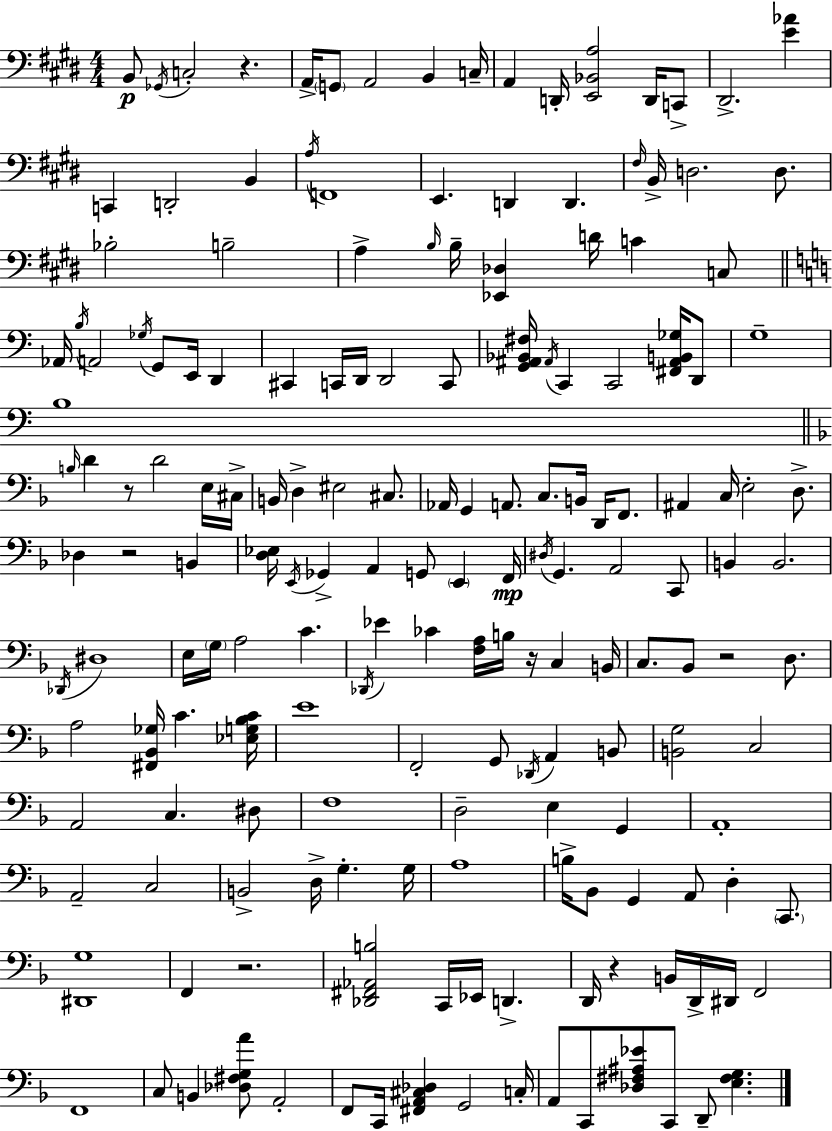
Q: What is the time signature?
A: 4/4